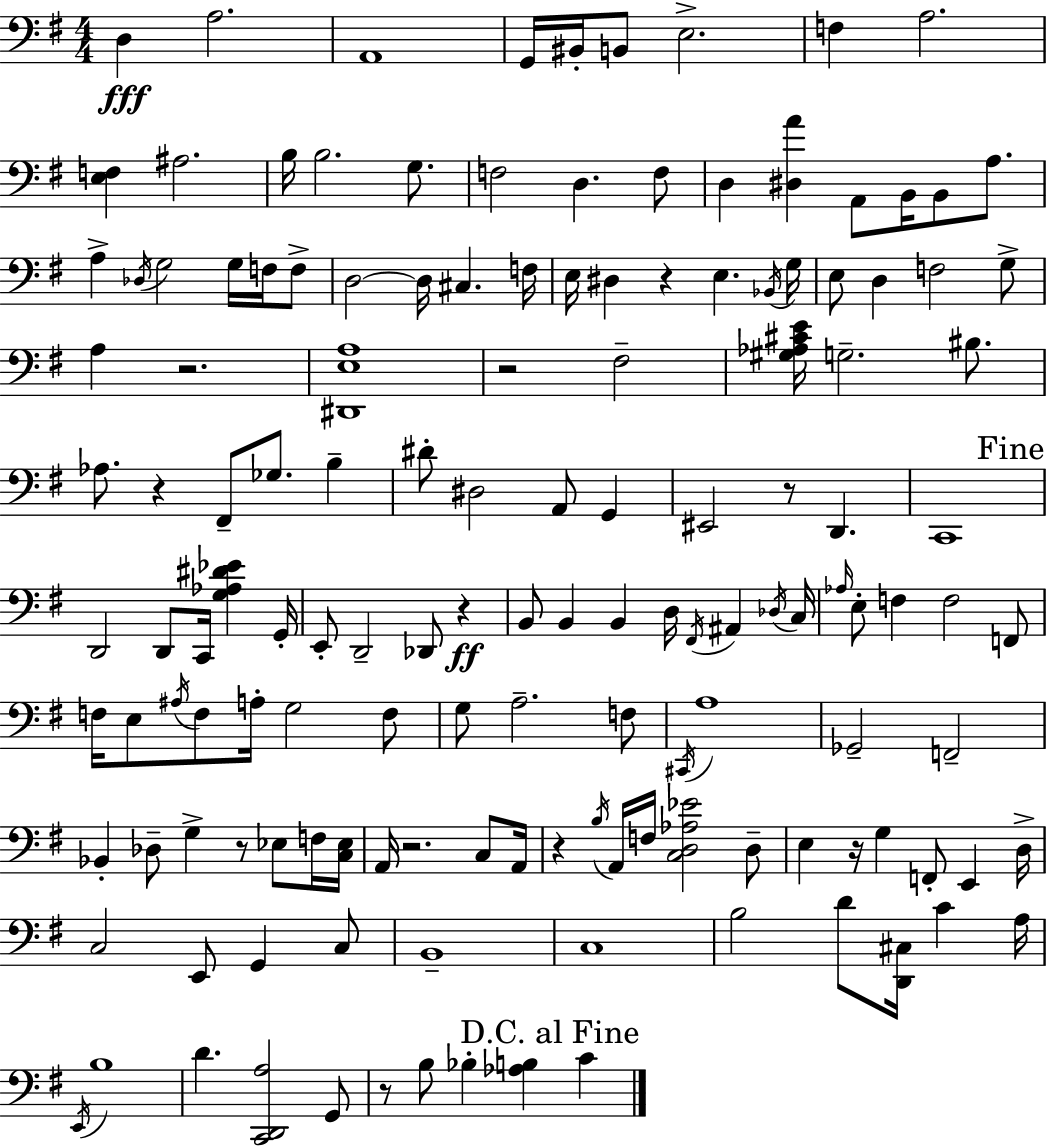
D3/q A3/h. A2/w G2/s B#2/s B2/e E3/h. F3/q A3/h. [E3,F3]/q A#3/h. B3/s B3/h. G3/e. F3/h D3/q. F3/e D3/q [D#3,A4]/q A2/e B2/s B2/e A3/e. A3/q {Db3/s} G3/h G3/s F3/s F3/e D3/h D3/s C#3/q. F3/s E3/s D#3/q R/q E3/q. {Bb2/s} G3/s E3/e D3/q F3/h G3/e A3/q R/h. [D#2,E3,A3]/w R/h F#3/h [G#3,Ab3,C#4,E4]/s G3/h. B#3/e. Ab3/e. R/q F#2/e Gb3/e. B3/q D#4/e D#3/h A2/e G2/q E#2/h R/e D2/q. C2/w D2/h D2/e C2/s [G3,Ab3,D#4,Eb4]/q G2/s E2/e D2/h Db2/e R/q B2/e B2/q B2/q D3/s {F#2/s} A#2/q {Db3/s} C3/s {Ab3/s} E3/e F3/q F3/h F2/e F3/s E3/e {A#3/s} F3/e A3/s G3/h F3/e G3/e A3/h. F3/e {C#2/s} A3/w Gb2/h F2/h Bb2/q Db3/e G3/q R/e Eb3/e F3/s [C3,Eb3]/s A2/s R/h. C3/e A2/s R/q {B3/s} A2/s F3/s [C3,D3,Ab3,Eb4]/h D3/e E3/q R/s G3/q F2/e E2/q D3/s C3/h E2/e G2/q C3/e B2/w C3/w B3/h D4/e [D2,C#3]/s C4/q A3/s {E2/s} B3/w D4/q. [C2,D2,A3]/h G2/e R/e B3/e Bb3/q [Ab3,B3]/q C4/q